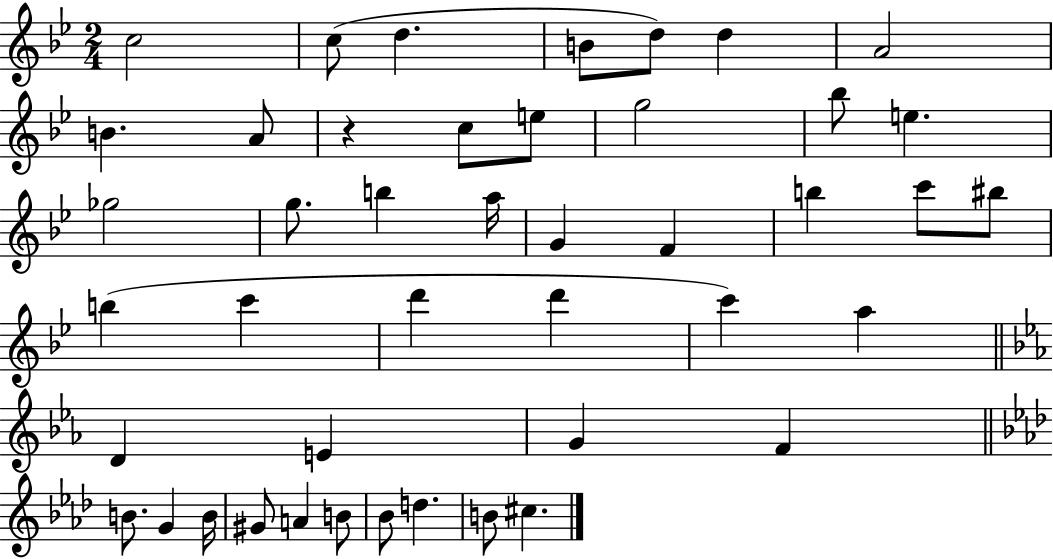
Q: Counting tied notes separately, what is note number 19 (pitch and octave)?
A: G4